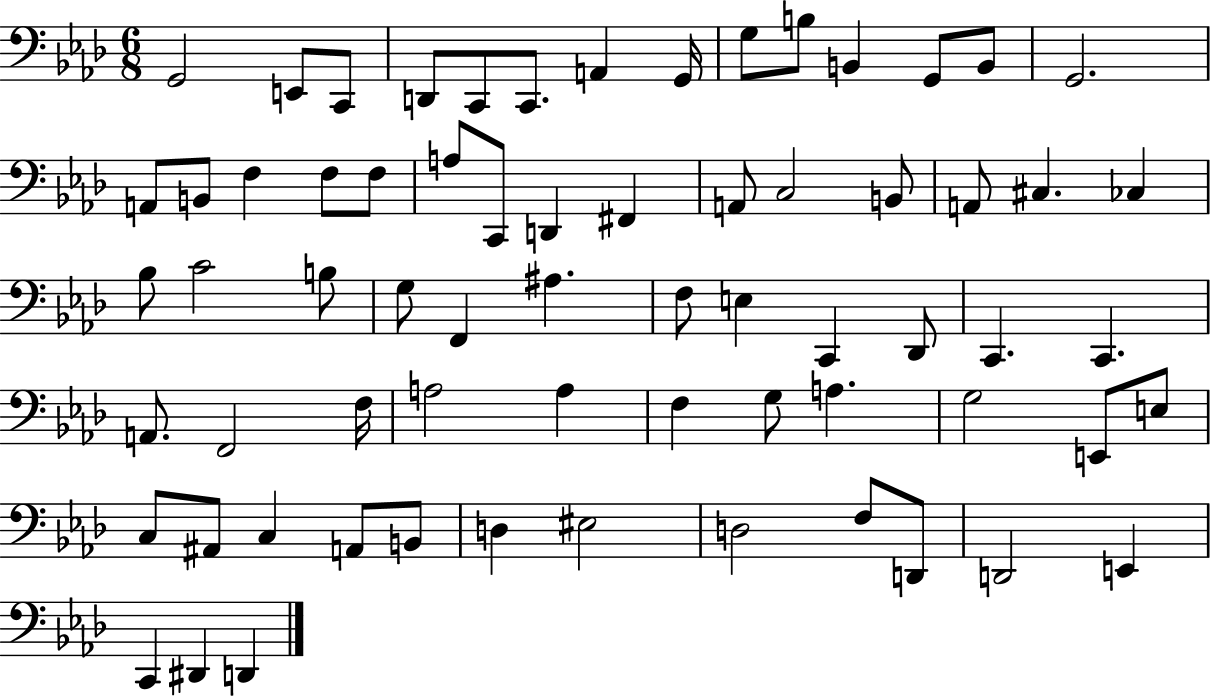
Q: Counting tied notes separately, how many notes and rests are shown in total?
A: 67